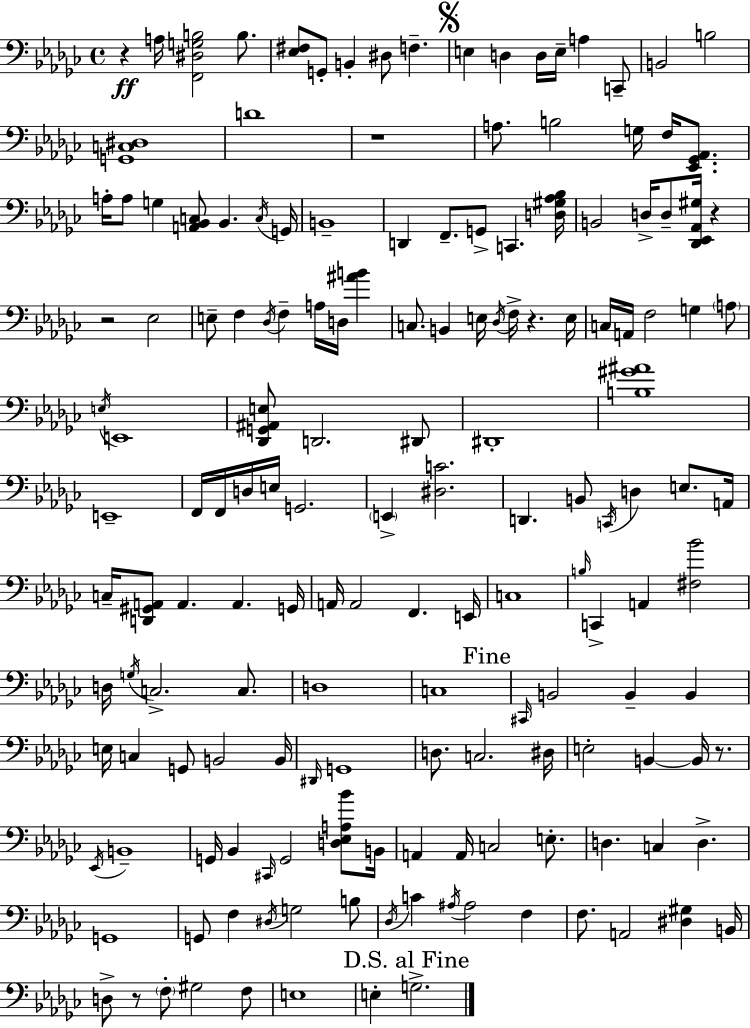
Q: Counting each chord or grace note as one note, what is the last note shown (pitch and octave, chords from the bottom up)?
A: G3